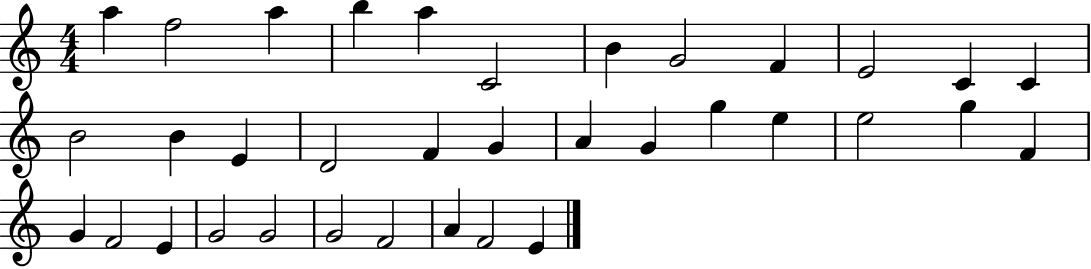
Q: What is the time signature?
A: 4/4